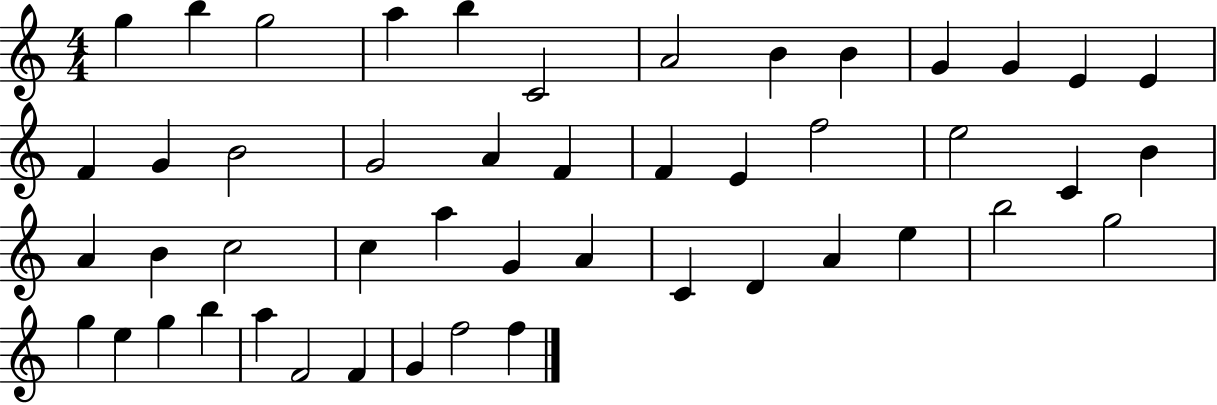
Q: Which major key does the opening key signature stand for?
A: C major